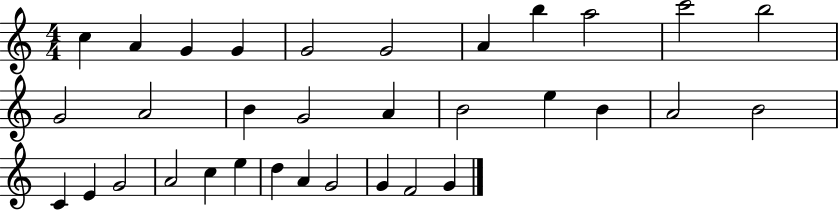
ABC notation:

X:1
T:
M:4/4
L:1/8
K:C
c2 A2 G2 G2 | G4 G4 | A2 b2 a4 | c'4 b4 |
G4 A4 | B2 G4 A2 | B4 e2 B2 | A4 B4 |
C2 E2 G4 | A4 c2 e2 | d2 A2 G4 | G2 F4 G2 |]